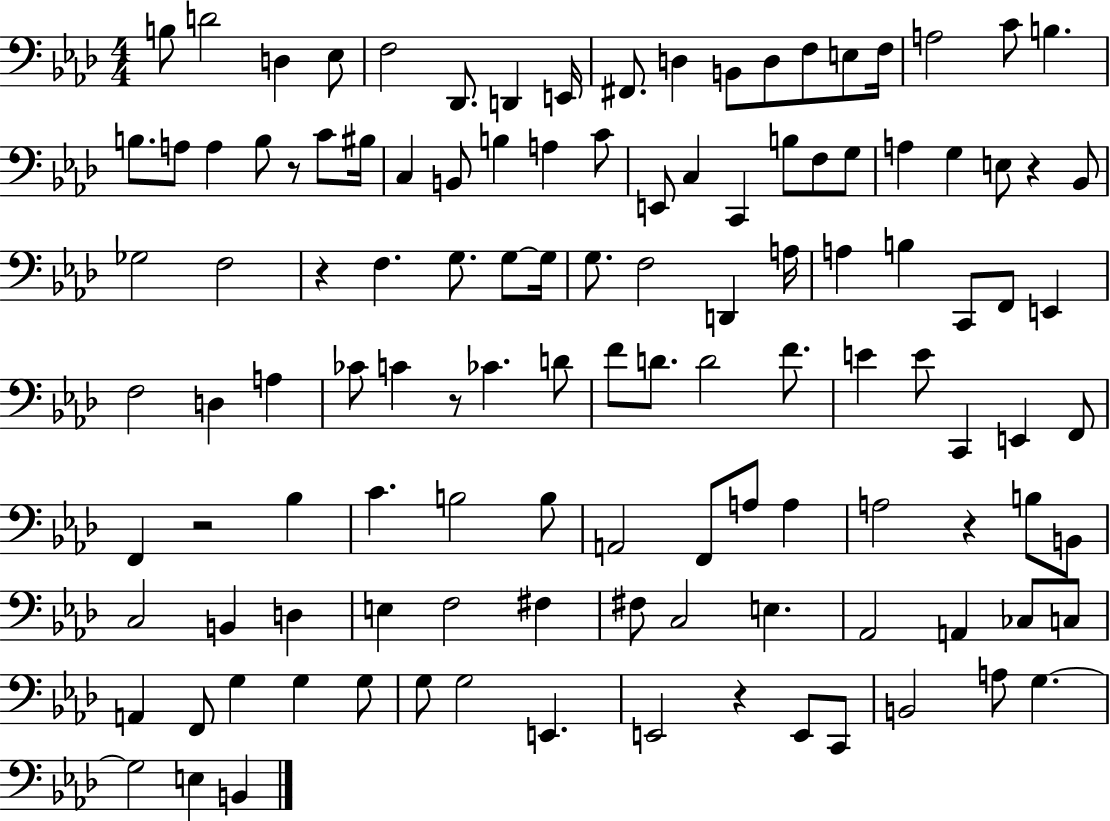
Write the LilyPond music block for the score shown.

{
  \clef bass
  \numericTimeSignature
  \time 4/4
  \key aes \major
  b8 d'2 d4 ees8 | f2 des,8. d,4 e,16 | fis,8. d4 b,8 d8 f8 e8 f16 | a2 c'8 b4. | \break b8. a8 a4 b8 r8 c'8 bis16 | c4 b,8 b4 a4 c'8 | e,8 c4 c,4 b8 f8 g8 | a4 g4 e8 r4 bes,8 | \break ges2 f2 | r4 f4. g8. g8~ g16 | g8. f2 d,4 a16 | a4 b4 c,8 f,8 e,4 | \break f2 d4 a4 | ces'8 c'4 r8 ces'4. d'8 | f'8 d'8. d'2 f'8. | e'4 e'8 c,4 e,4 f,8 | \break f,4 r2 bes4 | c'4. b2 b8 | a,2 f,8 a8 a4 | a2 r4 b8 b,8 | \break c2 b,4 d4 | e4 f2 fis4 | fis8 c2 e4. | aes,2 a,4 ces8 c8 | \break a,4 f,8 g4 g4 g8 | g8 g2 e,4. | e,2 r4 e,8 c,8 | b,2 a8 g4.~ | \break g2 e4 b,4 | \bar "|."
}